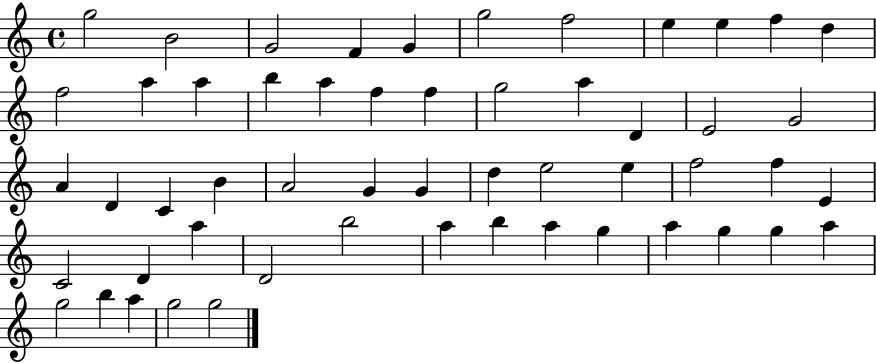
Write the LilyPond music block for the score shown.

{
  \clef treble
  \time 4/4
  \defaultTimeSignature
  \key c \major
  g''2 b'2 | g'2 f'4 g'4 | g''2 f''2 | e''4 e''4 f''4 d''4 | \break f''2 a''4 a''4 | b''4 a''4 f''4 f''4 | g''2 a''4 d'4 | e'2 g'2 | \break a'4 d'4 c'4 b'4 | a'2 g'4 g'4 | d''4 e''2 e''4 | f''2 f''4 e'4 | \break c'2 d'4 a''4 | d'2 b''2 | a''4 b''4 a''4 g''4 | a''4 g''4 g''4 a''4 | \break g''2 b''4 a''4 | g''2 g''2 | \bar "|."
}